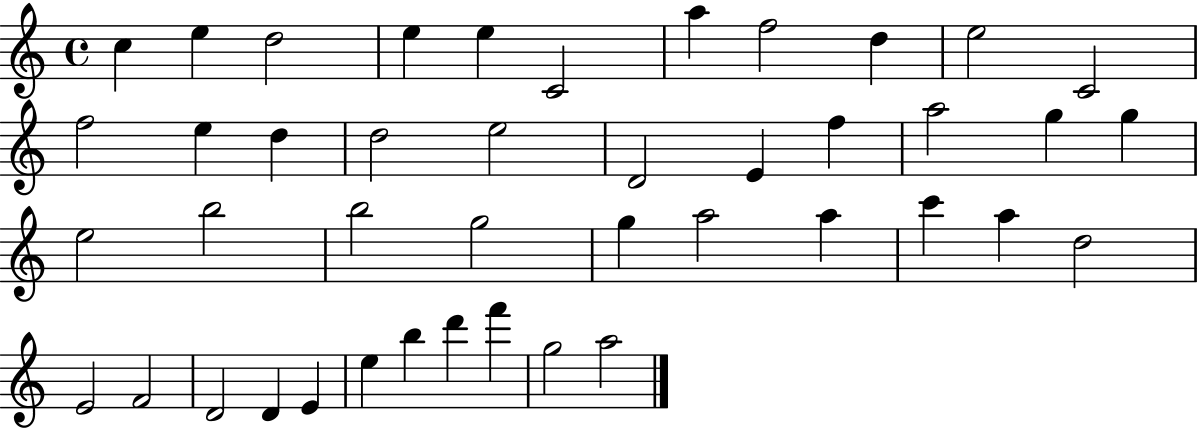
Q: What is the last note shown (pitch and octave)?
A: A5